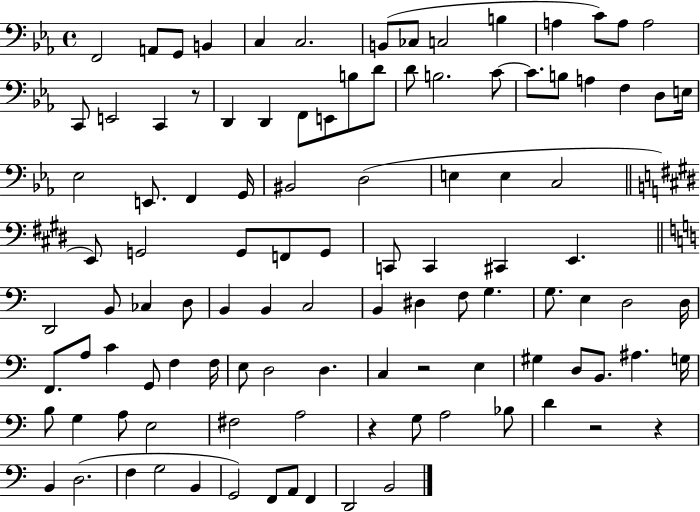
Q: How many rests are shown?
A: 5